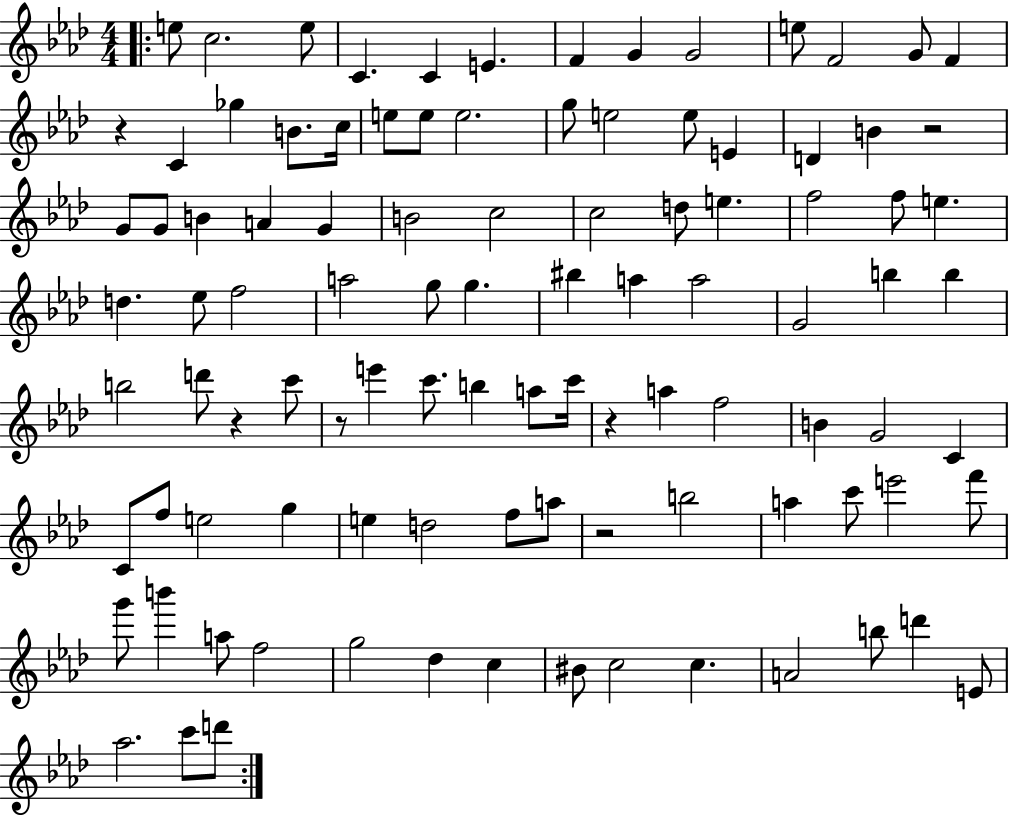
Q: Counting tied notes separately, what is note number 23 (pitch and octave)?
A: E5